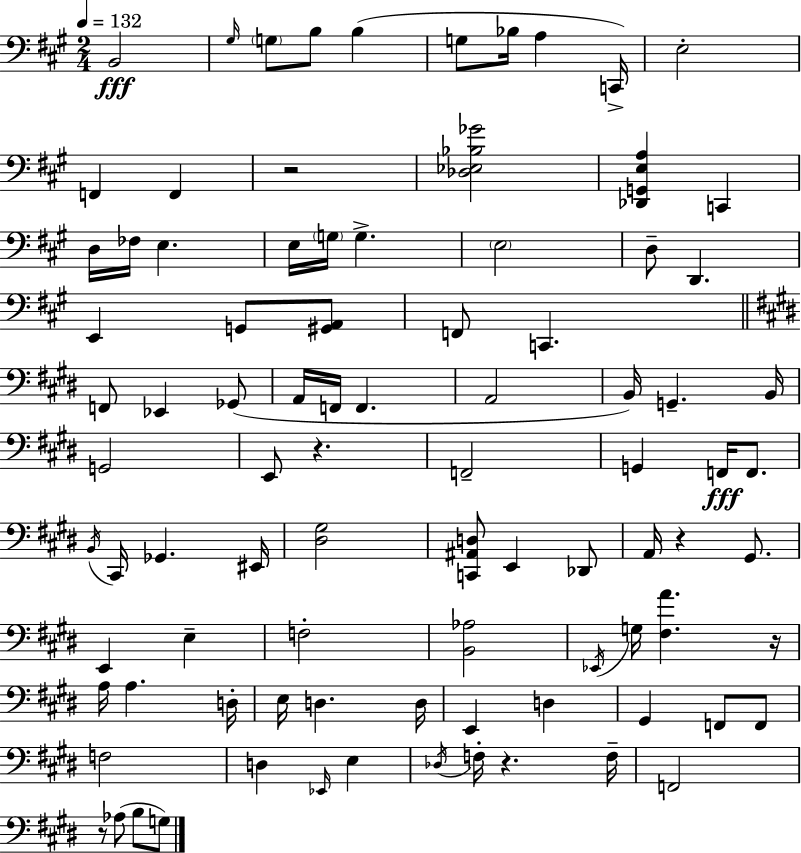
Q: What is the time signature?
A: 2/4